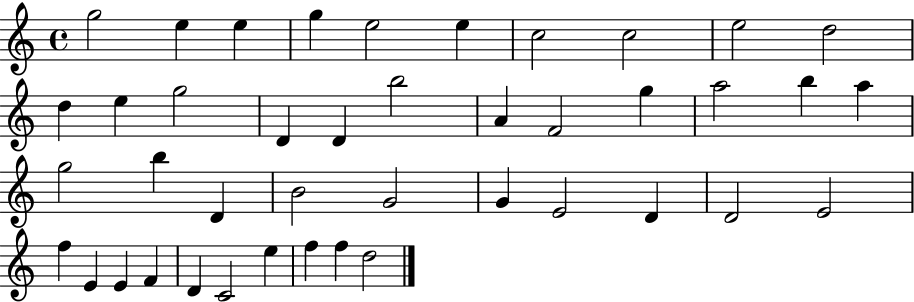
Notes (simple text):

G5/h E5/q E5/q G5/q E5/h E5/q C5/h C5/h E5/h D5/h D5/q E5/q G5/h D4/q D4/q B5/h A4/q F4/h G5/q A5/h B5/q A5/q G5/h B5/q D4/q B4/h G4/h G4/q E4/h D4/q D4/h E4/h F5/q E4/q E4/q F4/q D4/q C4/h E5/q F5/q F5/q D5/h